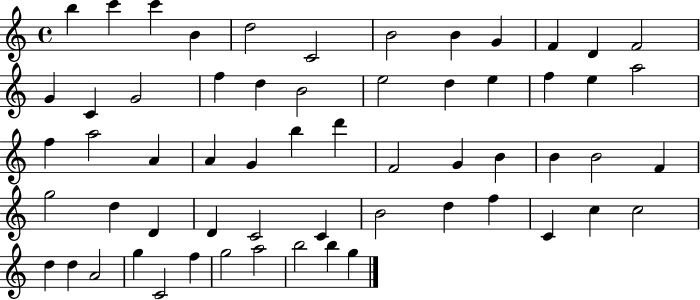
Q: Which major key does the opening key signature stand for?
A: C major